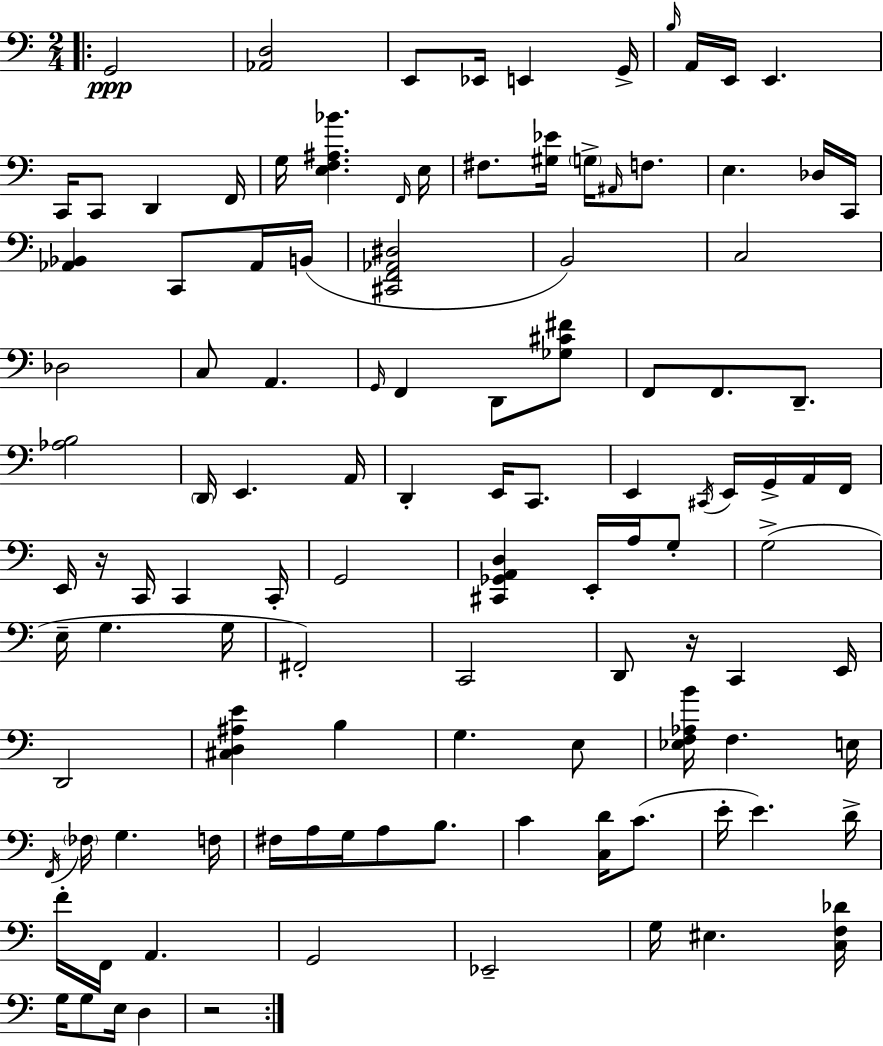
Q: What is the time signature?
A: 2/4